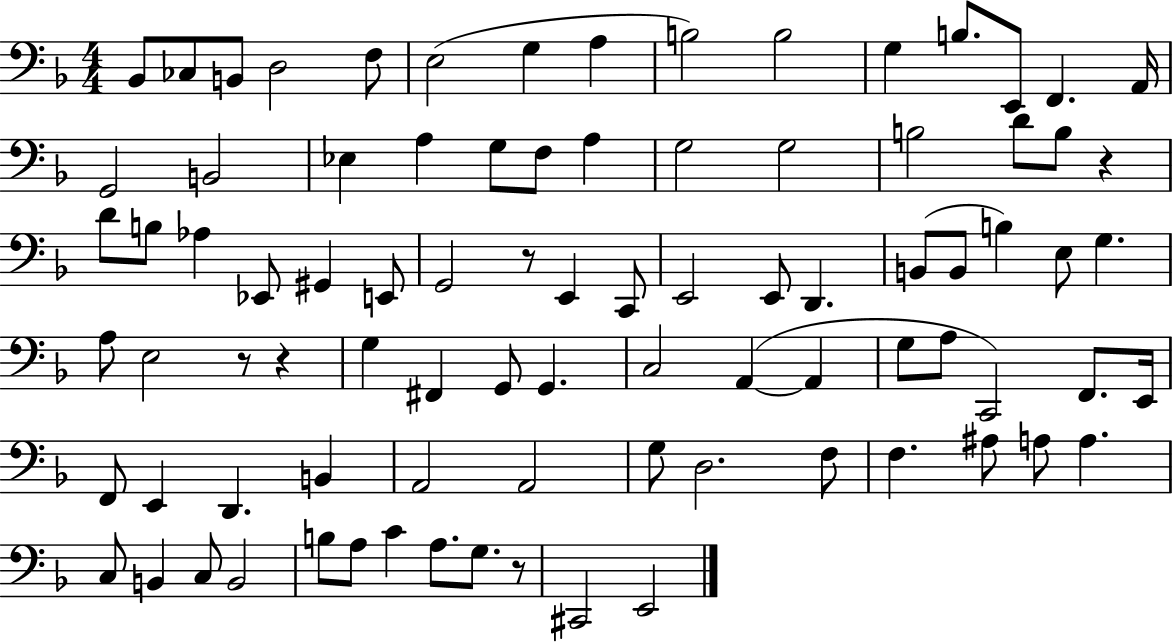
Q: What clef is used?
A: bass